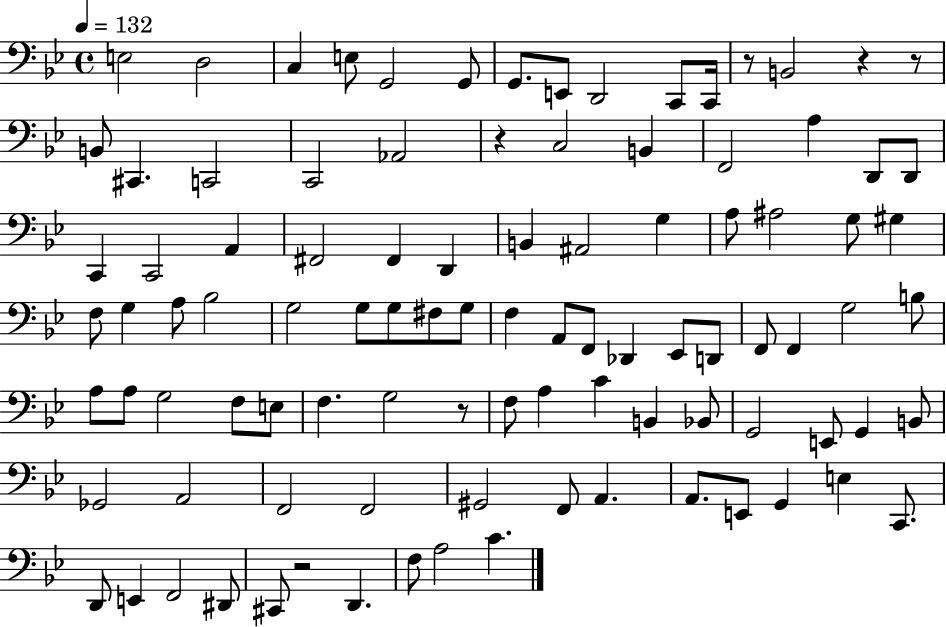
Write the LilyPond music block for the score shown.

{
  \clef bass
  \time 4/4
  \defaultTimeSignature
  \key bes \major
  \tempo 4 = 132
  e2 d2 | c4 e8 g,2 g,8 | g,8. e,8 d,2 c,8 c,16 | r8 b,2 r4 r8 | \break b,8 cis,4. c,2 | c,2 aes,2 | r4 c2 b,4 | f,2 a4 d,8 d,8 | \break c,4 c,2 a,4 | fis,2 fis,4 d,4 | b,4 ais,2 g4 | a8 ais2 g8 gis4 | \break f8 g4 a8 bes2 | g2 g8 g8 fis8 g8 | f4 a,8 f,8 des,4 ees,8 d,8 | f,8 f,4 g2 b8 | \break a8 a8 g2 f8 e8 | f4. g2 r8 | f8 a4 c'4 b,4 bes,8 | g,2 e,8 g,4 b,8 | \break ges,2 a,2 | f,2 f,2 | gis,2 f,8 a,4. | a,8. e,8 g,4 e4 c,8. | \break d,8 e,4 f,2 dis,8 | cis,8 r2 d,4. | f8 a2 c'4. | \bar "|."
}